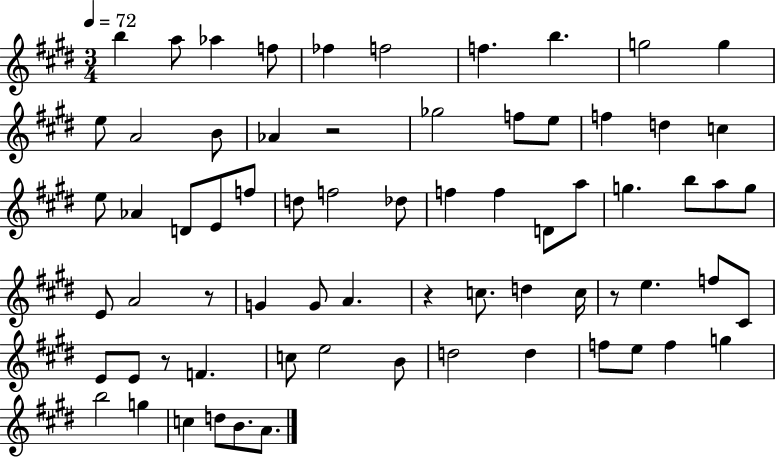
X:1
T:
M:3/4
L:1/8
Q:1/4=72
K:E
b2 a _a2 =f | _f2 =f4 | =f3 b3 | =g4 =g2 |
e A4 B | _A2 z4 | _g4 =f e | =f2 =d2 =c2 |
e _A2 =D E =f | =d =f4 _d | =f2 =f2 =D a | =g3 b a =g |
E A4 z | =G2 =G A3 | z2 =c3/2 =d2 =c/2 | z e3 =f C |
E E z =F3 | =c e4 B | =d4 =d2 | =f e =f2 =g2 |
b4 =g2 | =c2 =d B3/2 A3/2 |]